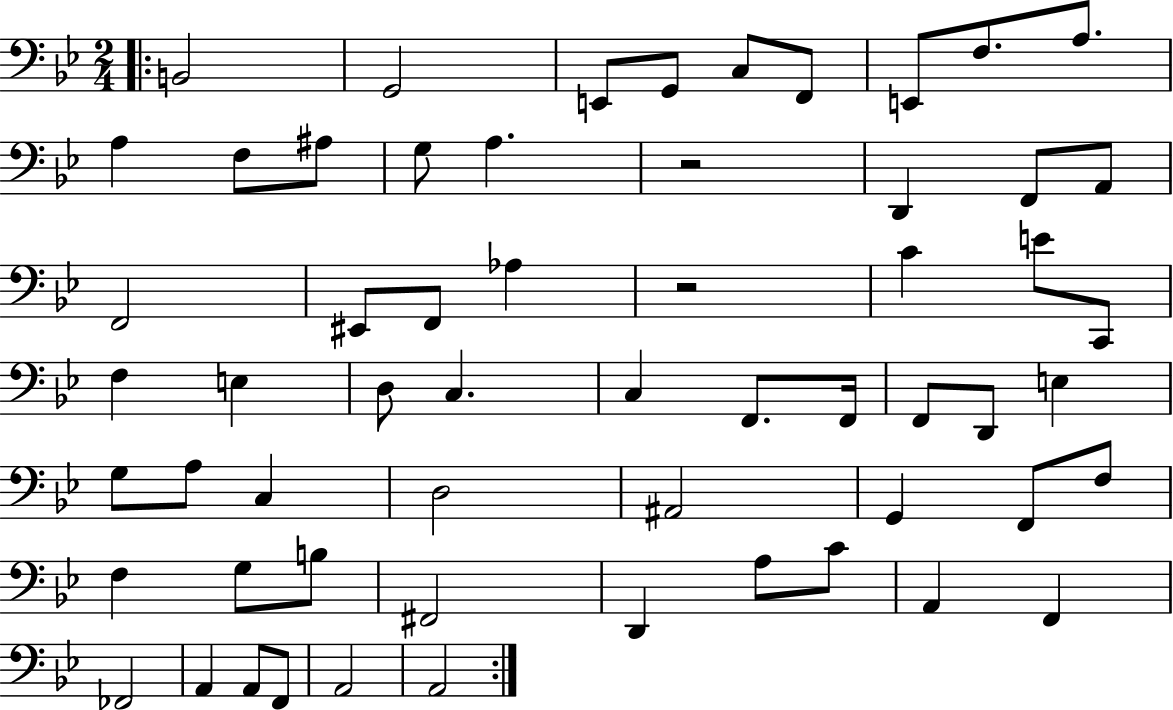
B2/h G2/h E2/e G2/e C3/e F2/e E2/e F3/e. A3/e. A3/q F3/e A#3/e G3/e A3/q. R/h D2/q F2/e A2/e F2/h E#2/e F2/e Ab3/q R/h C4/q E4/e C2/e F3/q E3/q D3/e C3/q. C3/q F2/e. F2/s F2/e D2/e E3/q G3/e A3/e C3/q D3/h A#2/h G2/q F2/e F3/e F3/q G3/e B3/e F#2/h D2/q A3/e C4/e A2/q F2/q Fb2/h A2/q A2/e F2/e A2/h A2/h